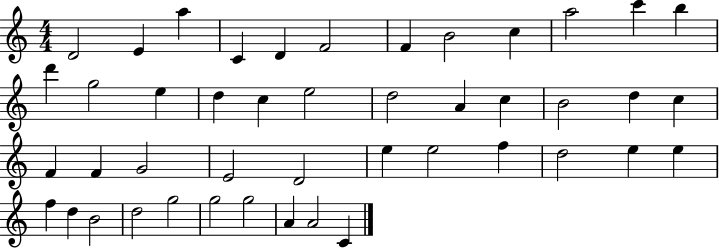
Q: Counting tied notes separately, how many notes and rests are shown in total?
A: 45